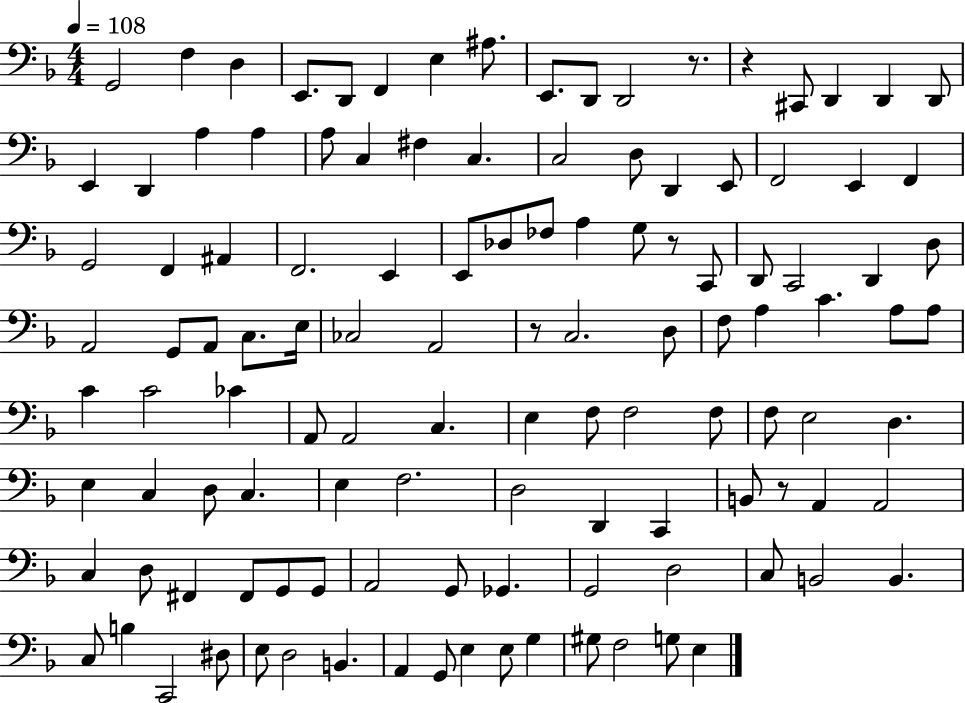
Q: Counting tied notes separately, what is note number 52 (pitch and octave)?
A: A2